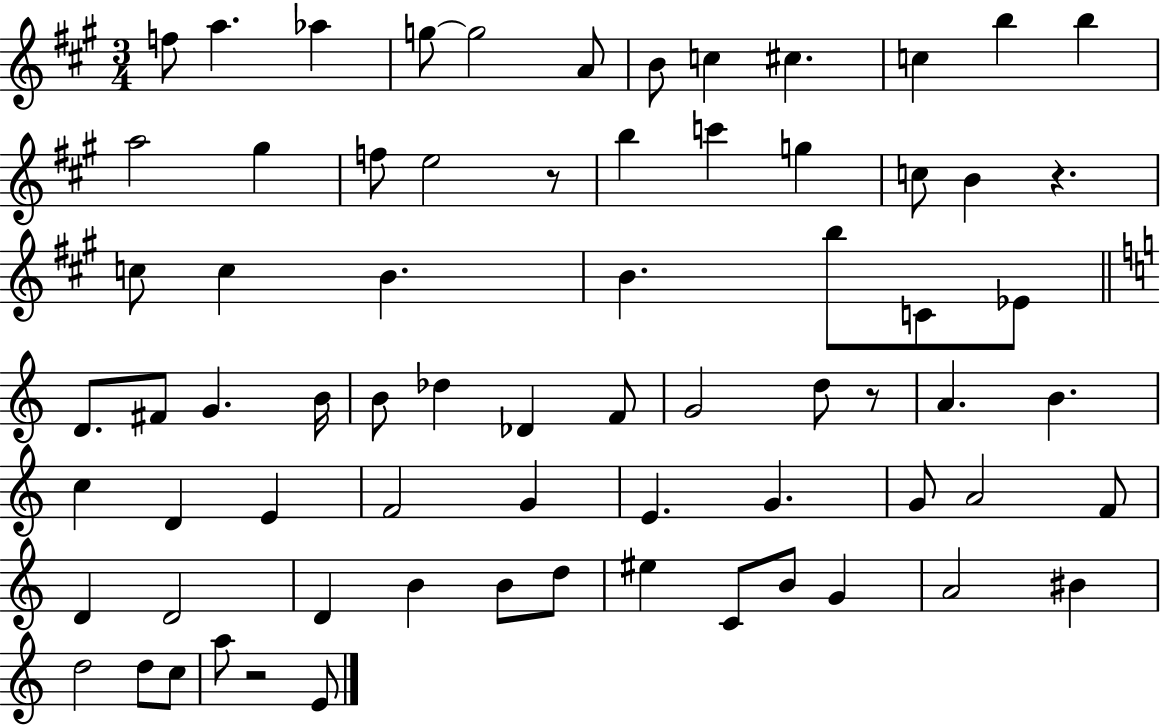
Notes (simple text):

F5/e A5/q. Ab5/q G5/e G5/h A4/e B4/e C5/q C#5/q. C5/q B5/q B5/q A5/h G#5/q F5/e E5/h R/e B5/q C6/q G5/q C5/e B4/q R/q. C5/e C5/q B4/q. B4/q. B5/e C4/e Eb4/e D4/e. F#4/e G4/q. B4/s B4/e Db5/q Db4/q F4/e G4/h D5/e R/e A4/q. B4/q. C5/q D4/q E4/q F4/h G4/q E4/q. G4/q. G4/e A4/h F4/e D4/q D4/h D4/q B4/q B4/e D5/e E#5/q C4/e B4/e G4/q A4/h B#4/q D5/h D5/e C5/e A5/e R/h E4/e